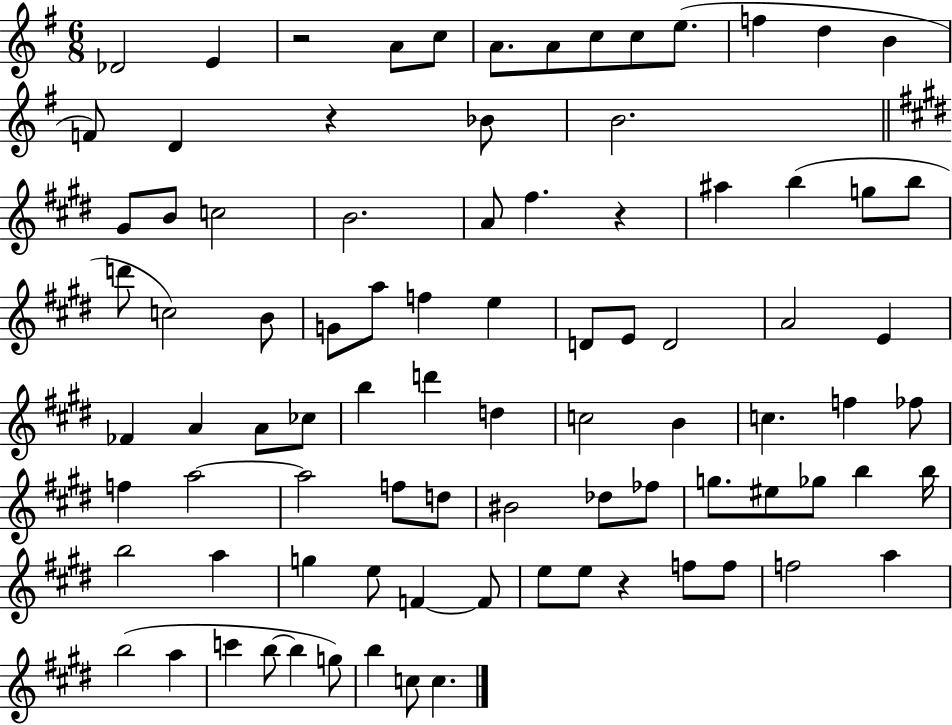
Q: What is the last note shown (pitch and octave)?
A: C5